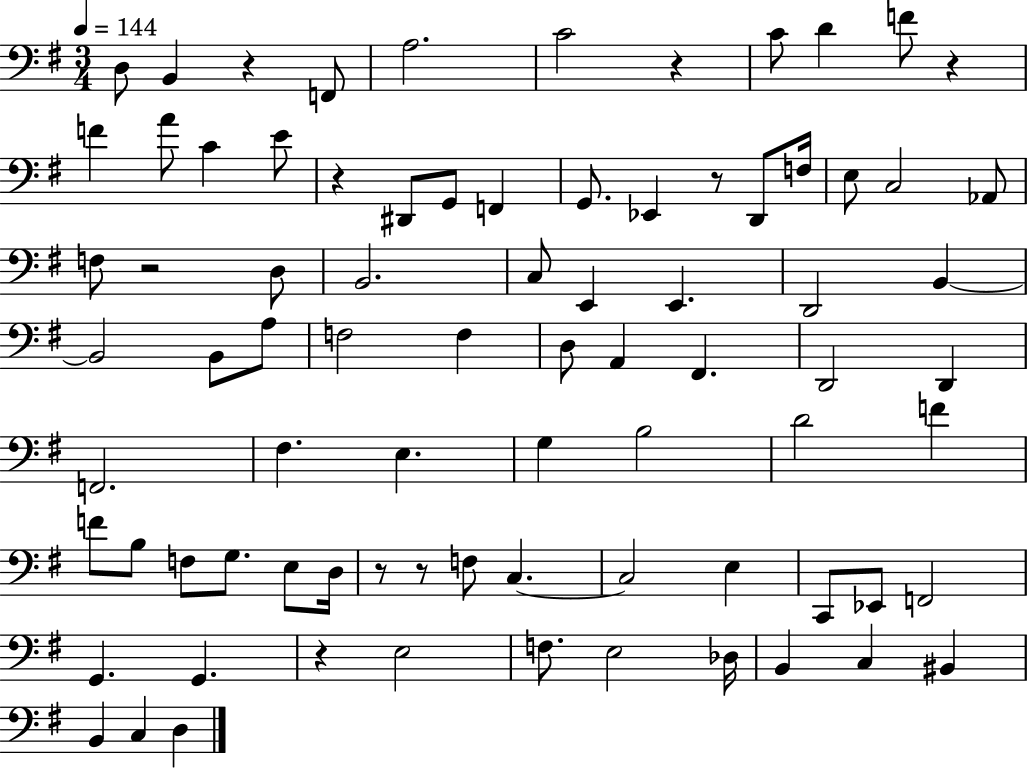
X:1
T:
M:3/4
L:1/8
Q:1/4=144
K:G clef=bass
D, B,,2 z2 =F,, | A,6 | C4 z2 | C D2 =F z2 |
=F2 A C2 E | z2 ^D,, G,, =F,,2 | G,,3/2 _E,,2 z D,, =F,/2 | E, C,4 _A,, |
=F, z4 D, | B,,6 | C, E,,2 E,,3 | D,,4 B,,2- |
B,,4 B,, A, | =F,4 =F,2 | D, A,,2 F,,3 | D,,4 D,,2 |
=F,,6 | F,3 E,3 | G,2 B,4 | D4 =F2 |
=F B, =F, G,3/2 E, D,/2 | z z =F, C,3- | C,4 E,2 | C,, _E,, =F,,4 |
G,,3 G,,3 | z2 E,4 | =F,3/2 E,4 _D,/2 | B,,2 C,2 ^B,,2 |
B,,2 C,2 D,2 |]